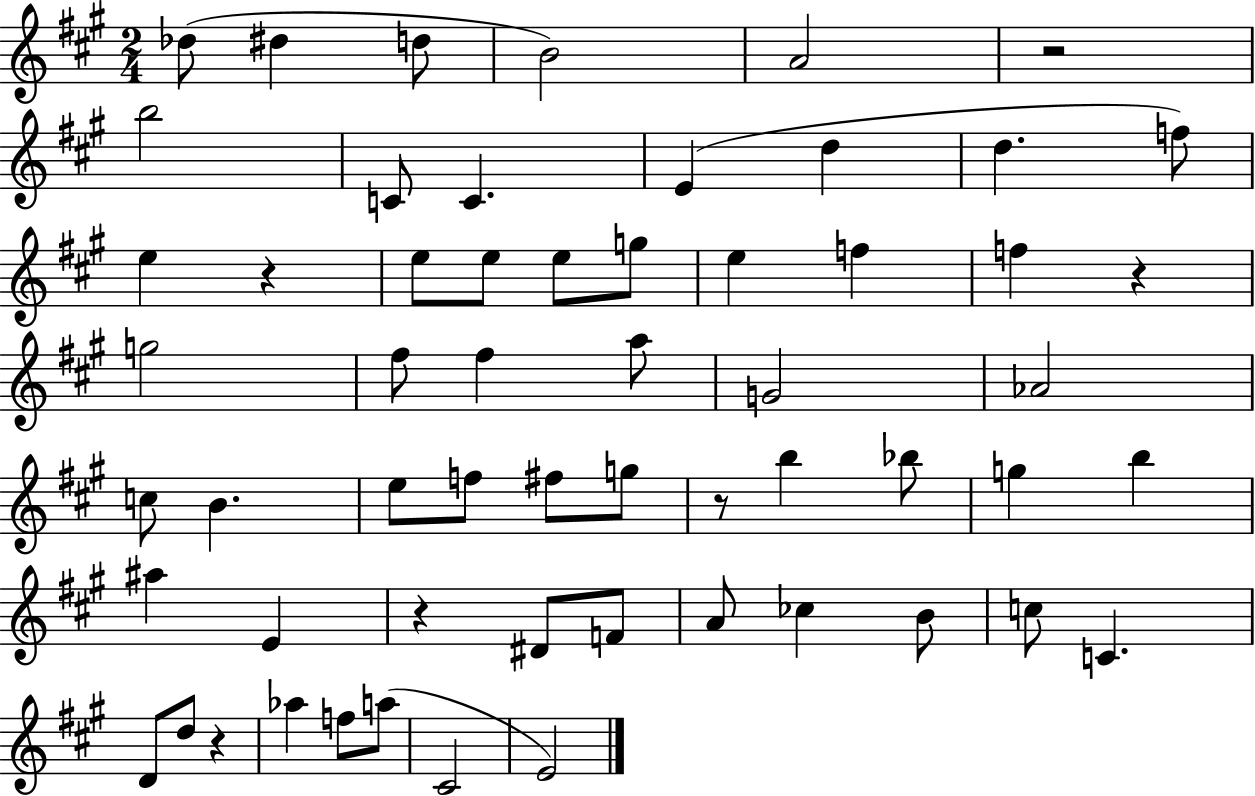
{
  \clef treble
  \numericTimeSignature
  \time 2/4
  \key a \major
  des''8( dis''4 d''8 | b'2) | a'2 | r2 | \break b''2 | c'8 c'4. | e'4( d''4 | d''4. f''8) | \break e''4 r4 | e''8 e''8 e''8 g''8 | e''4 f''4 | f''4 r4 | \break g''2 | fis''8 fis''4 a''8 | g'2 | aes'2 | \break c''8 b'4. | e''8 f''8 fis''8 g''8 | r8 b''4 bes''8 | g''4 b''4 | \break ais''4 e'4 | r4 dis'8 f'8 | a'8 ces''4 b'8 | c''8 c'4. | \break d'8 d''8 r4 | aes''4 f''8 a''8( | cis'2 | e'2) | \break \bar "|."
}